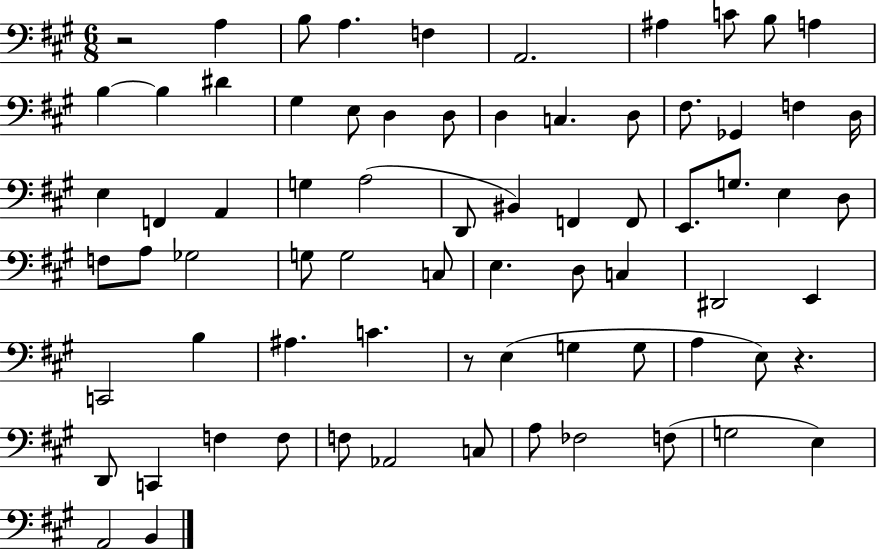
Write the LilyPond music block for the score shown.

{
  \clef bass
  \numericTimeSignature
  \time 6/8
  \key a \major
  r2 a4 | b8 a4. f4 | a,2. | ais4 c'8 b8 a4 | \break b4~ b4 dis'4 | gis4 e8 d4 d8 | d4 c4. d8 | fis8. ges,4 f4 d16 | \break e4 f,4 a,4 | g4 a2( | d,8 bis,4) f,4 f,8 | e,8. g8. e4 d8 | \break f8 a8 ges2 | g8 g2 c8 | e4. d8 c4 | dis,2 e,4 | \break c,2 b4 | ais4. c'4. | r8 e4( g4 g8 | a4 e8) r4. | \break d,8 c,4 f4 f8 | f8 aes,2 c8 | a8 fes2 f8( | g2 e4) | \break a,2 b,4 | \bar "|."
}